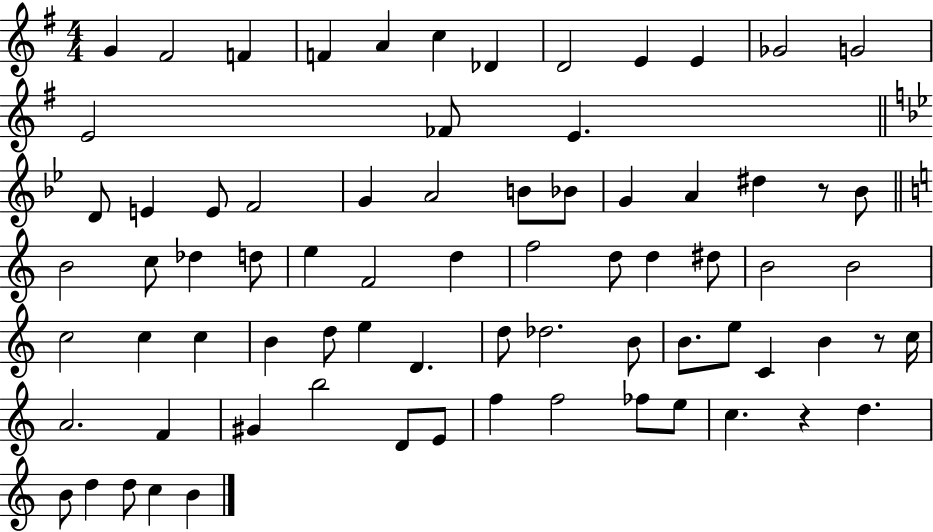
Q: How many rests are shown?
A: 3